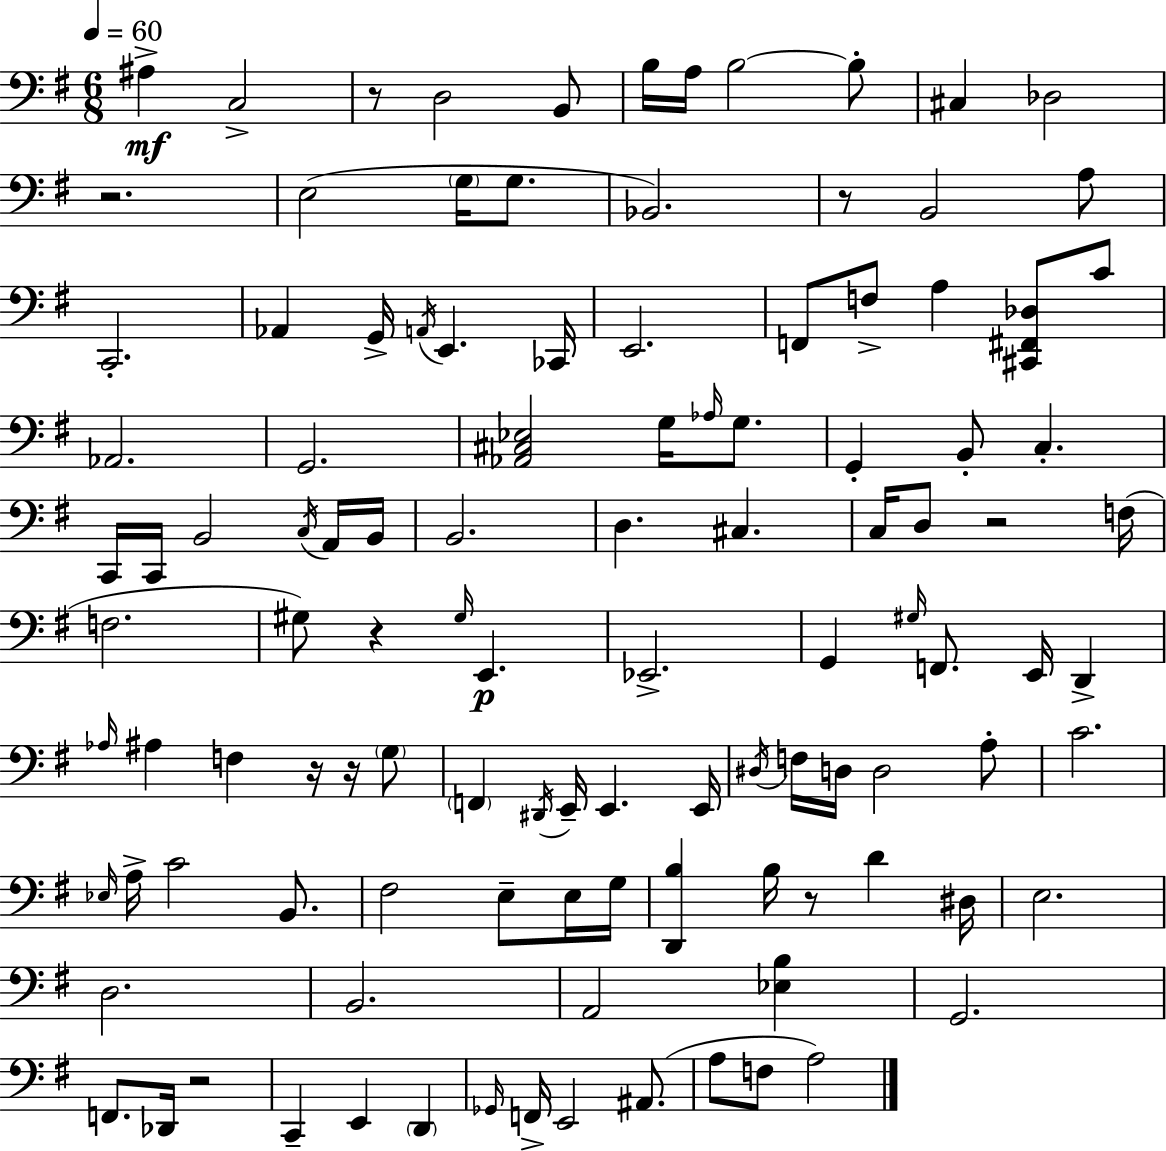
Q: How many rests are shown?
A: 9